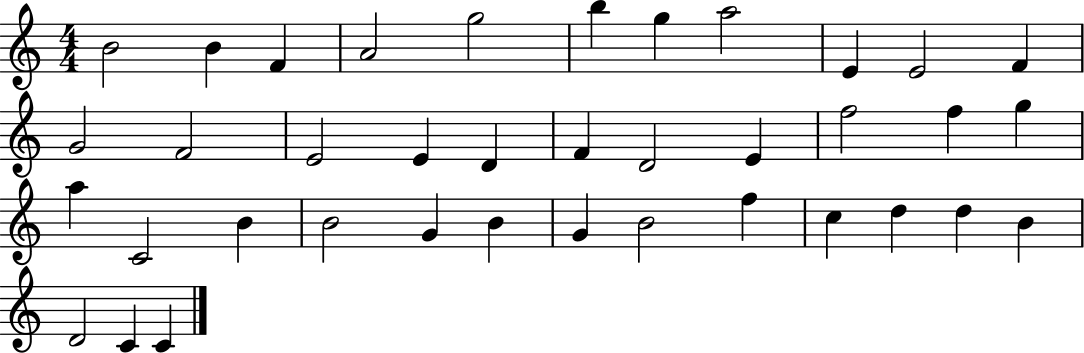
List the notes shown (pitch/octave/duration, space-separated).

B4/h B4/q F4/q A4/h G5/h B5/q G5/q A5/h E4/q E4/h F4/q G4/h F4/h E4/h E4/q D4/q F4/q D4/h E4/q F5/h F5/q G5/q A5/q C4/h B4/q B4/h G4/q B4/q G4/q B4/h F5/q C5/q D5/q D5/q B4/q D4/h C4/q C4/q